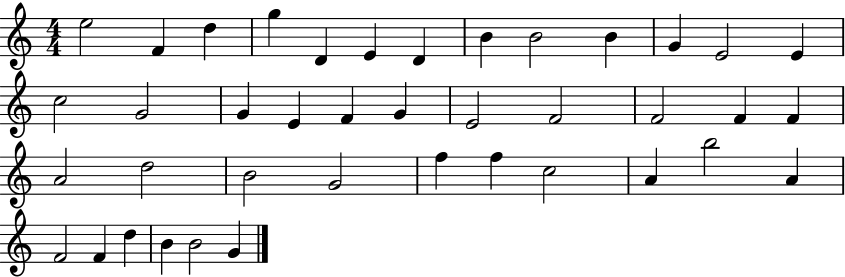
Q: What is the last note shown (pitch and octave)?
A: G4